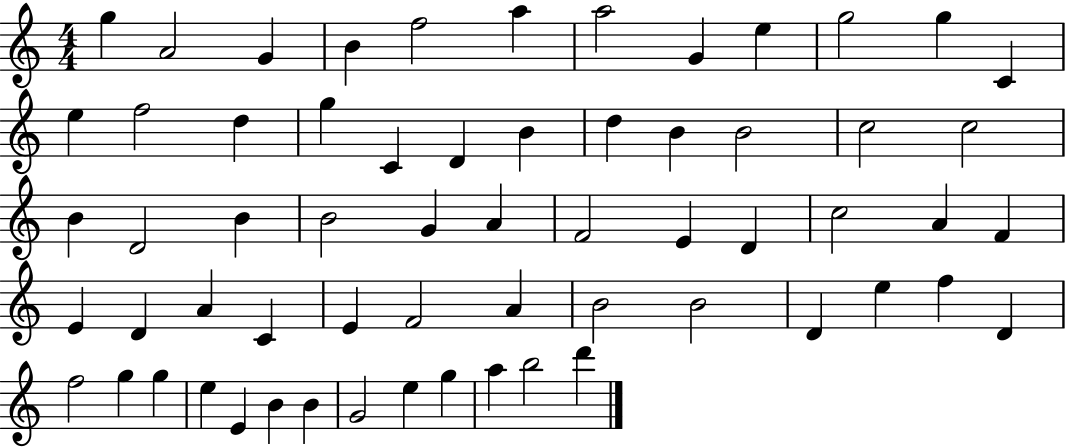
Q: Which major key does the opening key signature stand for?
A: C major